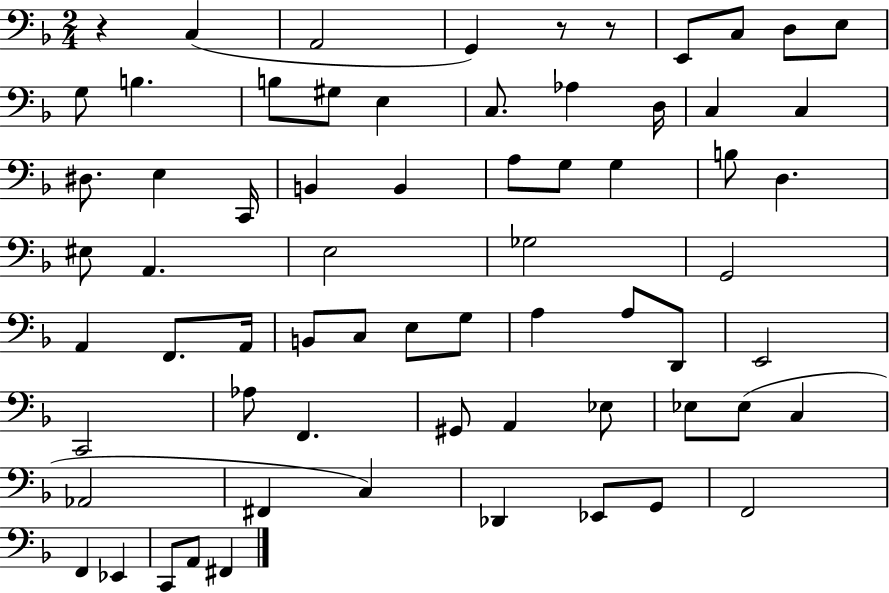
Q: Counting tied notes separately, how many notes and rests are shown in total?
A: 67